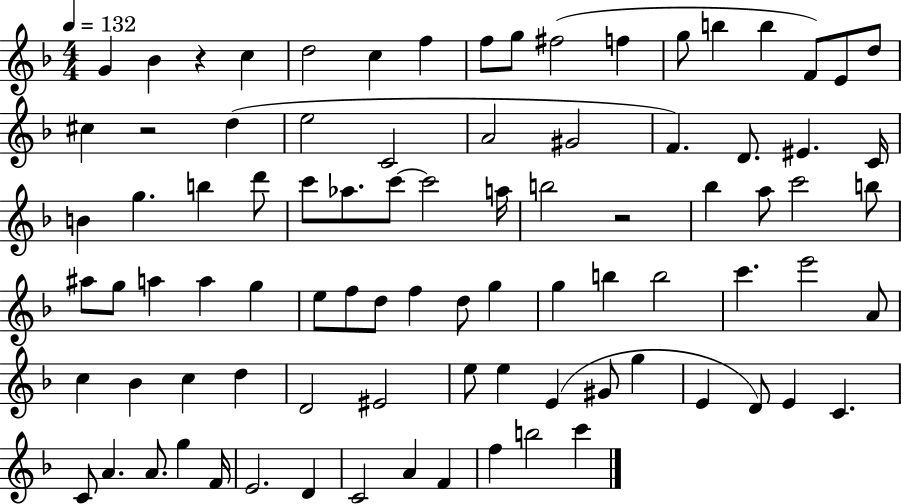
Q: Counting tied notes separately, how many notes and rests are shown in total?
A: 88